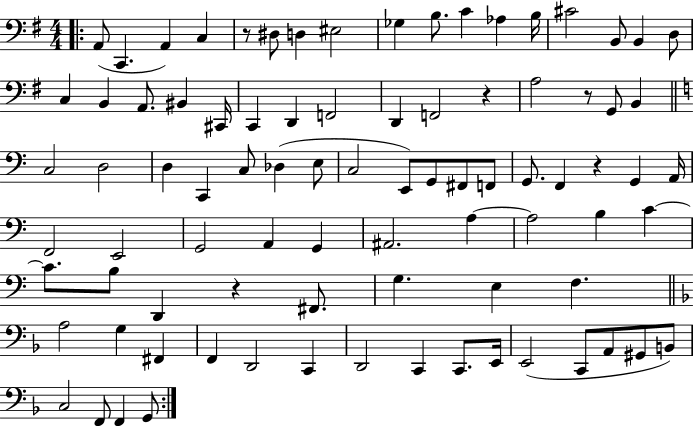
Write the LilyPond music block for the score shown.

{
  \clef bass
  \numericTimeSignature
  \time 4/4
  \key g \major
  \repeat volta 2 { \bar ".|:" a,8( c,4. a,4) c4 | r8 dis8 d4 eis2 | ges4 b8. c'4 aes4 b16 | cis'2 b,8 b,4 d8 | \break c4 b,4 a,8. bis,4 cis,16 | c,4 d,4 f,2 | d,4 f,2 r4 | a2 r8 g,8 b,4 | \break \bar "||" \break \key c \major c2 d2 | d4 c,4 c8 des4( e8 | c2 e,8) g,8 fis,8 f,8 | g,8. f,4 r4 g,4 a,16 | \break f,2 e,2 | g,2 a,4 g,4 | ais,2. a4~ | a2 b4 c'4~ | \break c'8. b8 d,4 r4 fis,8. | g4. e4 f4. | \bar "||" \break \key f \major a2 g4 fis,4 | f,4 d,2 c,4 | d,2 c,4 c,8. e,16 | e,2( c,8 a,8 gis,8 b,8) | \break c2 f,8 f,4 g,8 | }
}